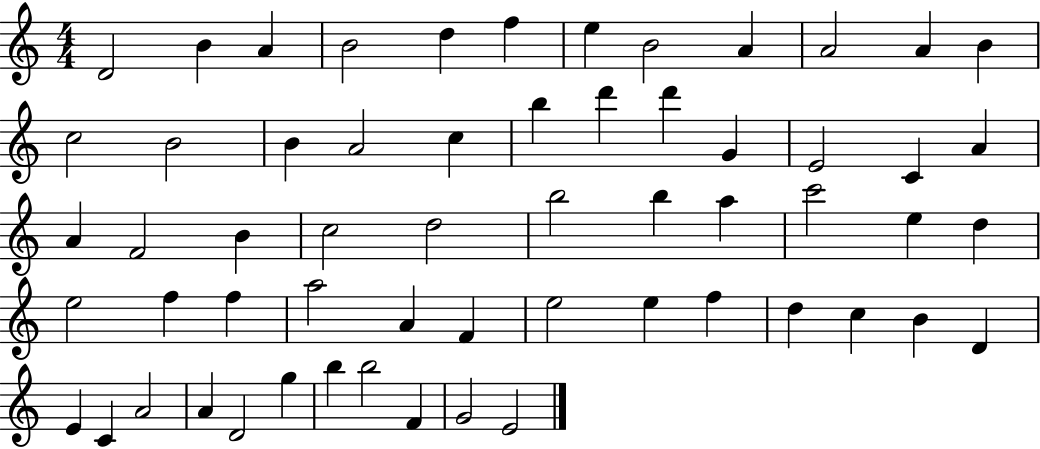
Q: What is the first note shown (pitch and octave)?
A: D4